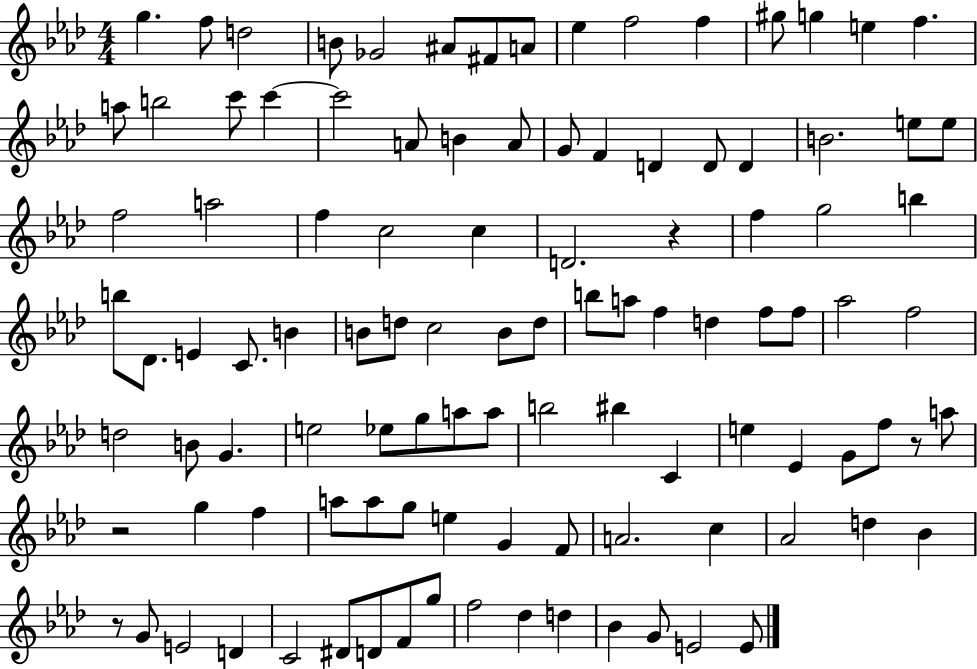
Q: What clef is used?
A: treble